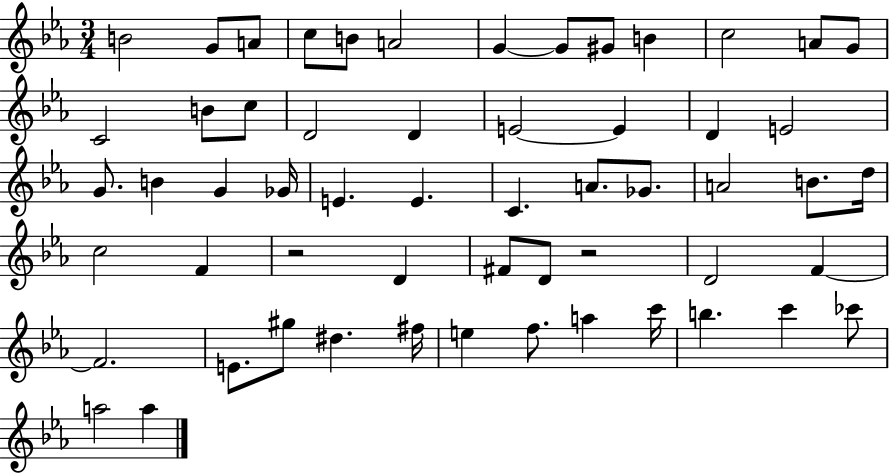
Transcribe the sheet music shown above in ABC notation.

X:1
T:
M:3/4
L:1/8
K:Eb
=B4 G =A | c =B =A4 | G2- G ^G =B2 | c4 =A G |
C4 =B c | D4 D2 | =E4- =E2 | D2 =E4 |
G3/2 =B2 G2 _G/2 | =E3 =E3 | C3 =A3/2 _G3/2 | =A4 =B3/2 d/2 |
c4 F2 | z4 D2 | ^F D z4 | D4 F2- |
F6 | =E3/2 ^g ^d3 ^f/2 | =e2 f3/2 =a2 c'/2 | =b3 c'2 _c' |
=a4 =a2 |]